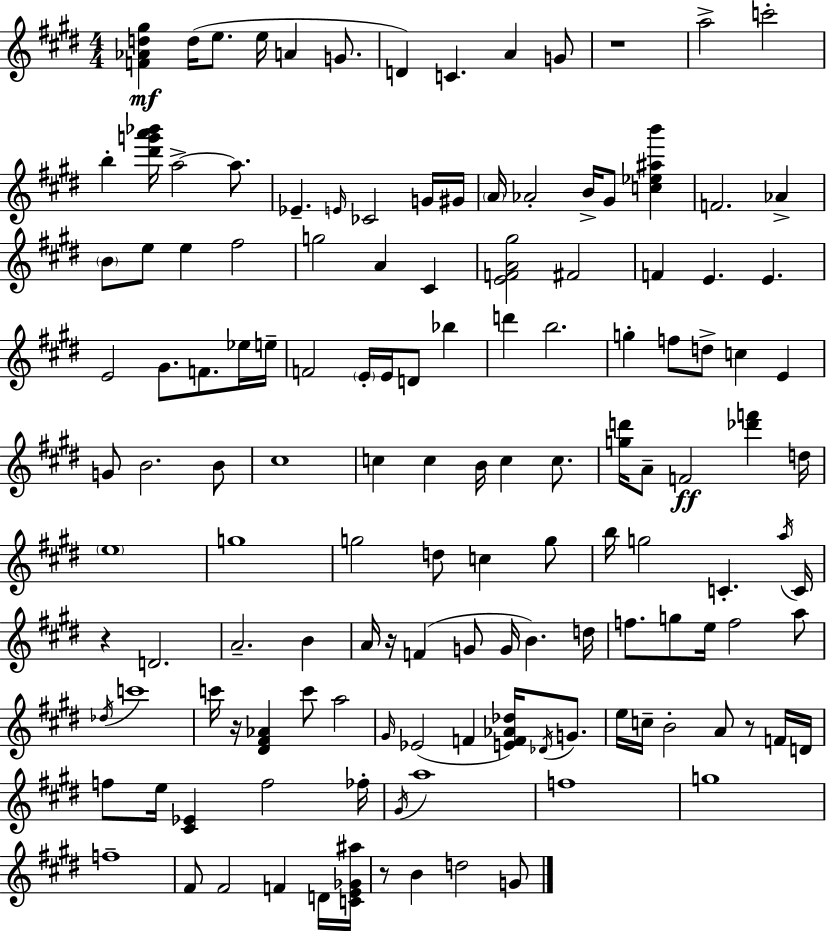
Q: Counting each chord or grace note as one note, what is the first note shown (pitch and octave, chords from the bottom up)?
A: [F4,Ab4,D5,G#5]